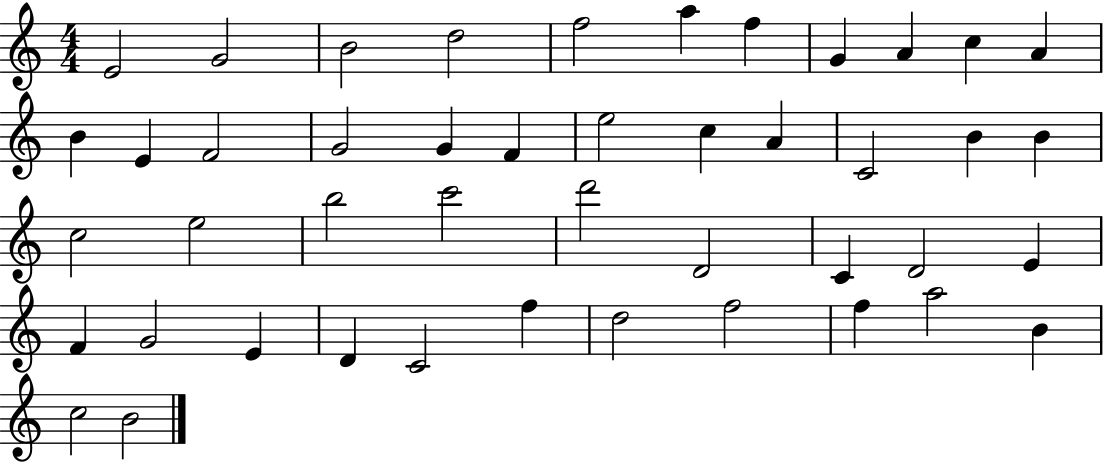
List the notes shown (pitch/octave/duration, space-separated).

E4/h G4/h B4/h D5/h F5/h A5/q F5/q G4/q A4/q C5/q A4/q B4/q E4/q F4/h G4/h G4/q F4/q E5/h C5/q A4/q C4/h B4/q B4/q C5/h E5/h B5/h C6/h D6/h D4/h C4/q D4/h E4/q F4/q G4/h E4/q D4/q C4/h F5/q D5/h F5/h F5/q A5/h B4/q C5/h B4/h